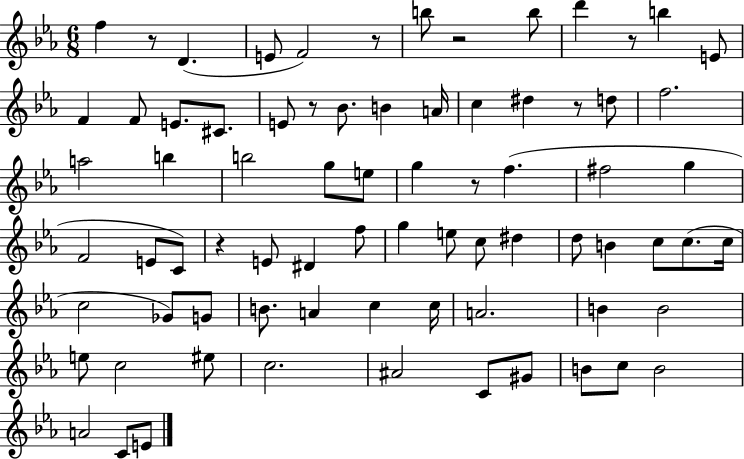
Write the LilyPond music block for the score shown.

{
  \clef treble
  \numericTimeSignature
  \time 6/8
  \key ees \major
  f''4 r8 d'4.( | e'8 f'2) r8 | b''8 r2 b''8 | d'''4 r8 b''4 e'8 | \break f'4 f'8 e'8. cis'8. | e'8 r8 bes'8. b'4 a'16 | c''4 dis''4 r8 d''8 | f''2. | \break a''2 b''4 | b''2 g''8 e''8 | g''4 r8 f''4.( | fis''2 g''4 | \break f'2 e'8 c'8) | r4 e'8 dis'4 f''8 | g''4 e''8 c''8 dis''4 | d''8 b'4 c''8 c''8.( c''16 | \break c''2 ges'8) g'8 | b'8. a'4 c''4 c''16 | a'2. | b'4 b'2 | \break e''8 c''2 eis''8 | c''2. | ais'2 c'8 gis'8 | b'8 c''8 b'2 | \break a'2 c'8 e'8 | \bar "|."
}